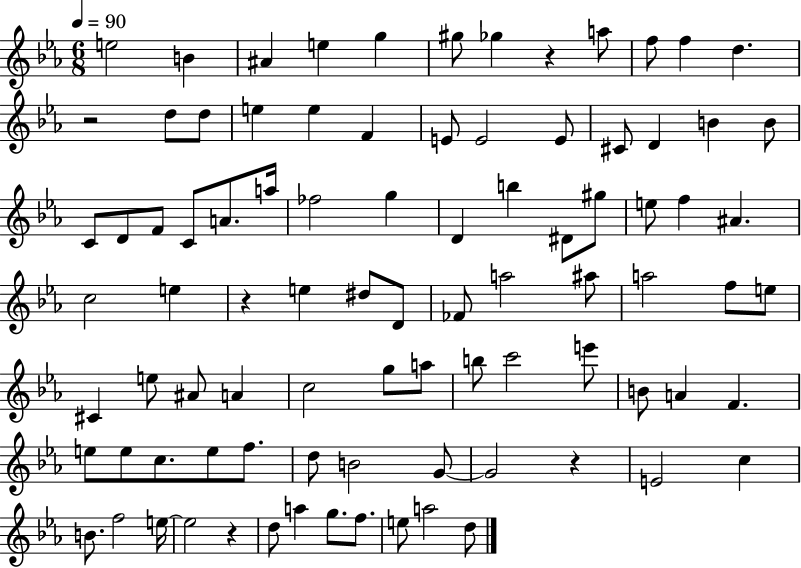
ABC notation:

X:1
T:
M:6/8
L:1/8
Q:1/4=90
K:Eb
=e4 =B2 | ^A2 =e2 g2 | ^g _g2 z2 =a | f f2 d3 |
z4 d d | =e2 =e2 F2 | =E =E4 =E | ^C D2 =B2 =B |
C D F C =A3/2 =a/2 | _f4 g2 | D2 =b2 ^D ^g | =e f2 ^A3 |
c4 =e2 | z2 =e2 ^d =D | _F =a4 ^a | =a4 f =e |
^C2 =e ^A =A2 | c4 g =a | =b c'4 =e' | =B =A2 F3 |
=e =e c3/2 =e f3/2 | d =B4 G- | G4 z2 | =E4 c2 |
=B3/2 f4 =e/2- | =e4 z2 | d =a2 g3/2 f3/2 | =e =a4 d |]